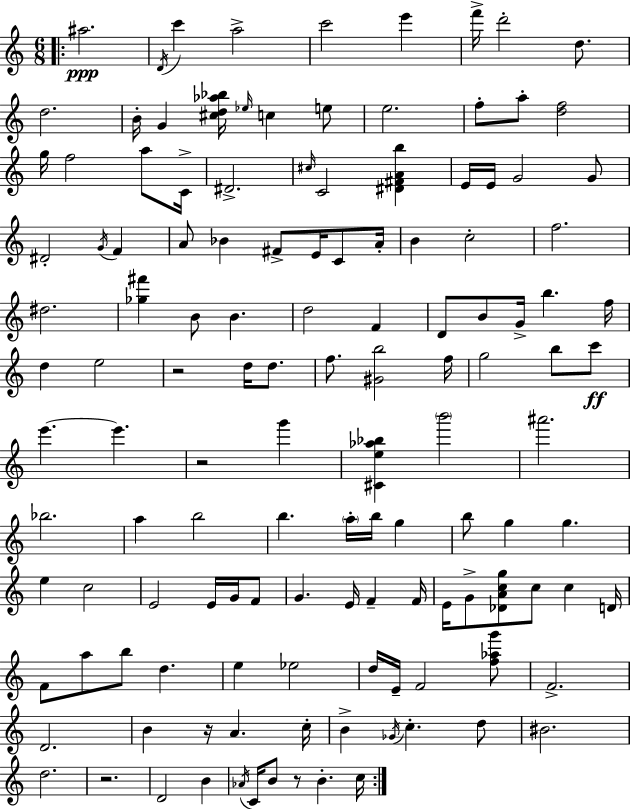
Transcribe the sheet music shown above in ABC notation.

X:1
T:
M:6/8
L:1/8
K:C
|: !ppp!^a6 | {/D/2} c'2 !accent!a4 | c'4 e'2 | !accent!f'/2 .d'4 d3/2 |
d6 | .B/2 G2 [^cd_a_b]/2 {_e/2} =c2 =e | e6 | .f .a [df]4 |
g/2 f4 a !accent!C/2 | !accent!^D6 | {^c/2} =C4 [^D^FAb]2 | E/2 E/2 G4 G |
.^D4 {/G/2} F2 | A _B2 !accent!^F E/2 C .A/2 | B2 .c4 | f6 |
^d6 | [_g^f']2 B B3 | d4 F2 | D B !accent!G/2 b3 f/2 |
d2 e4 | z4 d/2 d3/2 | f3/2 [^Gb]4 f/2 | g4 b !ff!c' |
e'3- e'3 | z4 g'2 | [^Ce_a_b]2 =b'4 | ^a'6 |
_b6 | a2 b4 | b3 .a/2 b/2 g2 | b g2 g3 |
e2 c4 | E4 E/2 G/2 F | G3 E/2 !tenuto!F2 F/2 | E/2 !accent!G [_DAcg] c c2 =D/2 |
F a b d3 | e2 _e4 | d/2 !tenuto!E/2 F4 [f_ag'] | !accent!F6 |
D6 | B2 z/2 A3 .c/2 | !accent!B2 {/_G/2} .c3 d | ^B6 |
d6 | z6 | D4 B2 | {/_A/2} C/2 B z .B3 c/2 :|